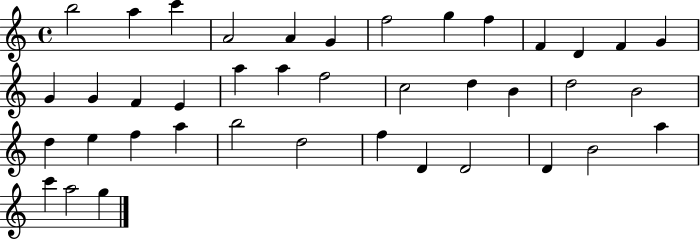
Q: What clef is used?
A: treble